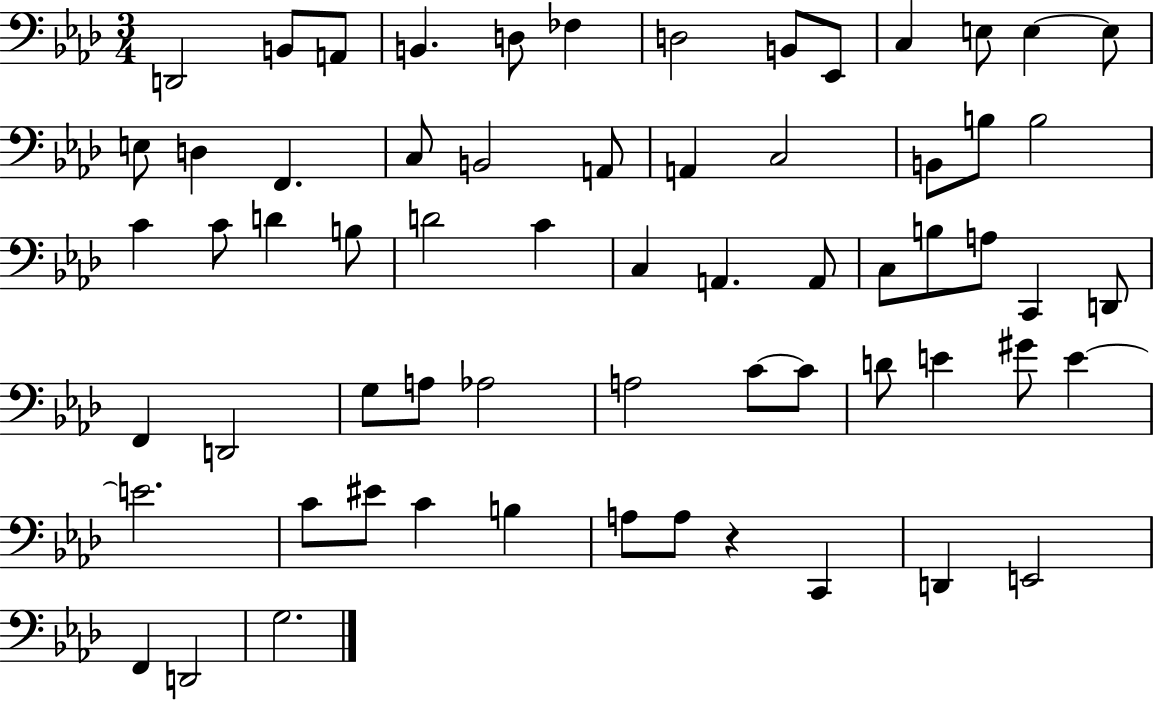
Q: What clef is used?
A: bass